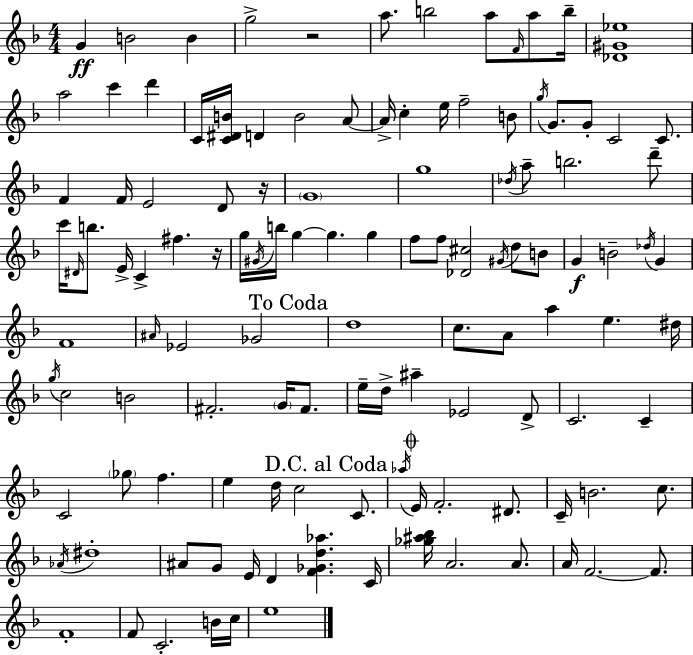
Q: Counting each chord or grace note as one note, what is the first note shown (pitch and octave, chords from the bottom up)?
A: G4